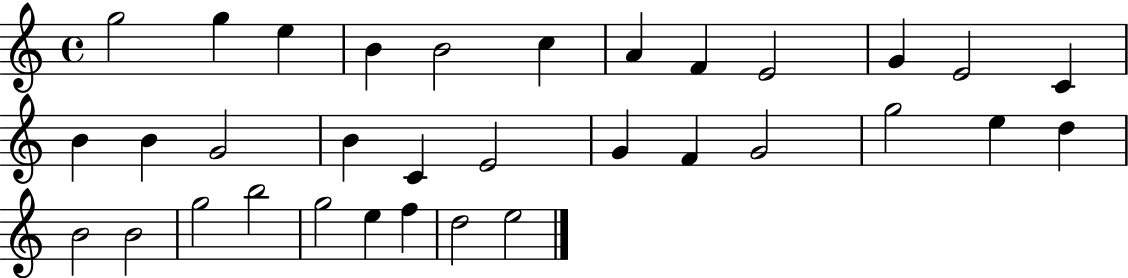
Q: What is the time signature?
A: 4/4